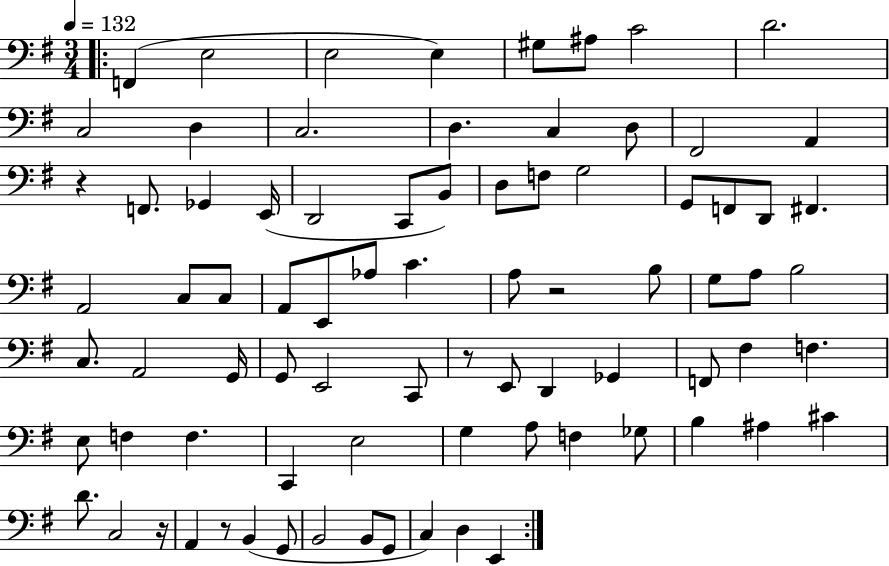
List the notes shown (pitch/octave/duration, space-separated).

F2/q E3/h E3/h E3/q G#3/e A#3/e C4/h D4/h. C3/h D3/q C3/h. D3/q. C3/q D3/e F#2/h A2/q R/q F2/e. Gb2/q E2/s D2/h C2/e B2/e D3/e F3/e G3/h G2/e F2/e D2/e F#2/q. A2/h C3/e C3/e A2/e E2/e Ab3/e C4/q. A3/e R/h B3/e G3/e A3/e B3/h C3/e. A2/h G2/s G2/e E2/h C2/e R/e E2/e D2/q Gb2/q F2/e F#3/q F3/q. E3/e F3/q F3/q. C2/q E3/h G3/q A3/e F3/q Gb3/e B3/q A#3/q C#4/q D4/e. C3/h R/s A2/q R/e B2/q G2/e B2/h B2/e G2/e C3/q D3/q E2/q